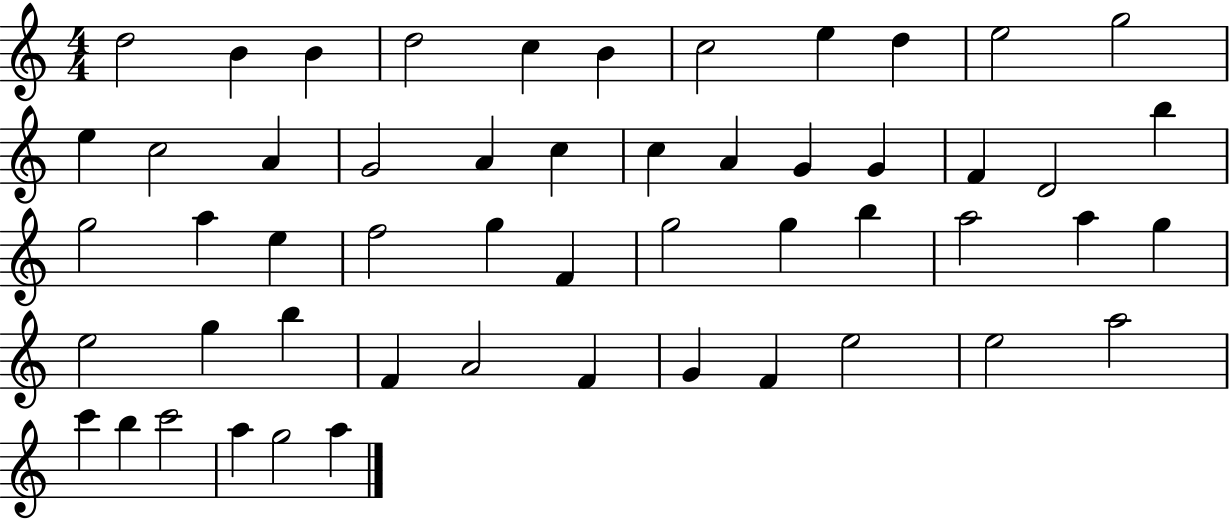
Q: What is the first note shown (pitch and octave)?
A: D5